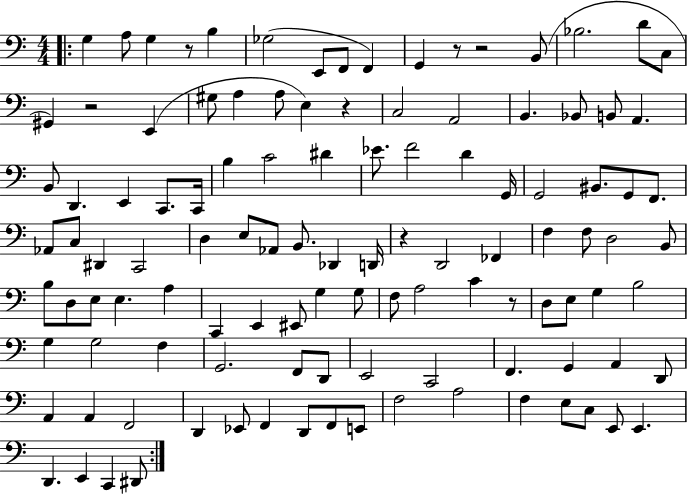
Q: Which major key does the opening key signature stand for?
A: C major